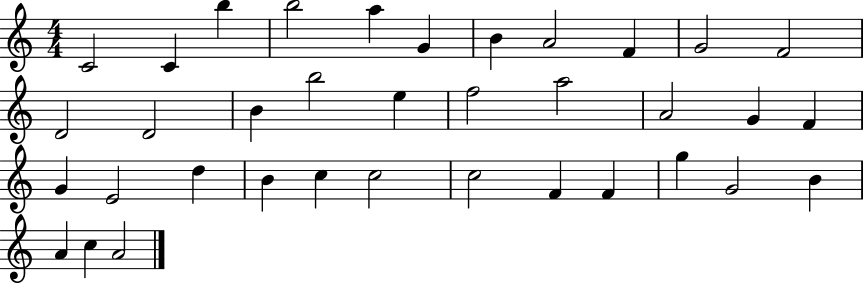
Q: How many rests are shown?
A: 0